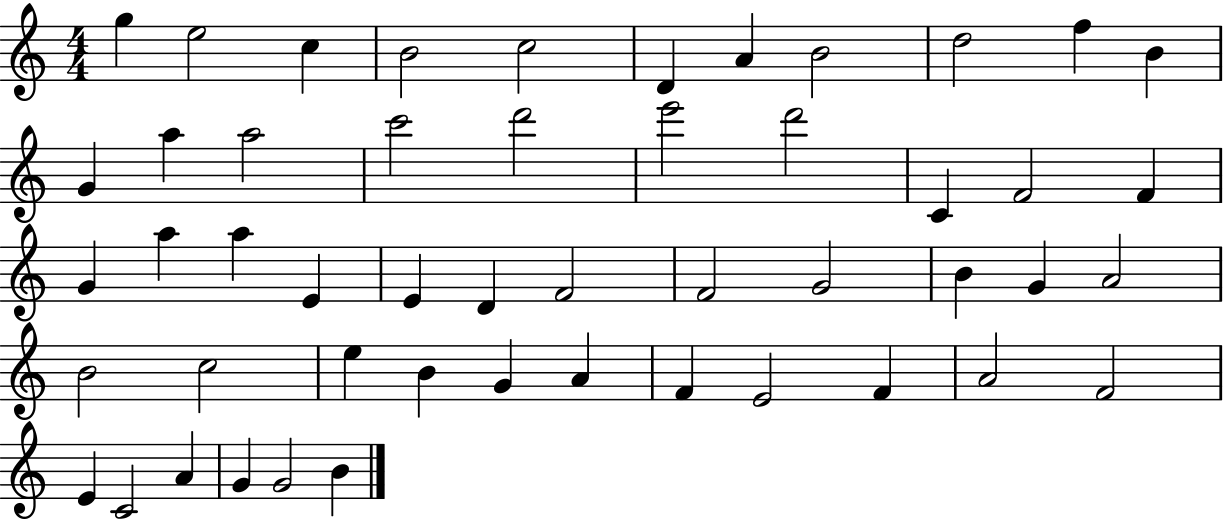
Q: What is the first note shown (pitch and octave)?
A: G5